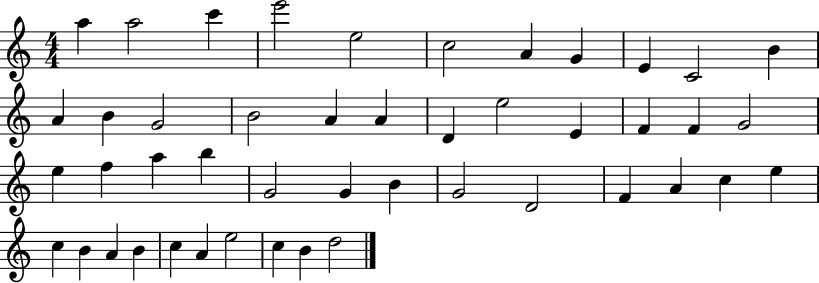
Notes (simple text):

A5/q A5/h C6/q E6/h E5/h C5/h A4/q G4/q E4/q C4/h B4/q A4/q B4/q G4/h B4/h A4/q A4/q D4/q E5/h E4/q F4/q F4/q G4/h E5/q F5/q A5/q B5/q G4/h G4/q B4/q G4/h D4/h F4/q A4/q C5/q E5/q C5/q B4/q A4/q B4/q C5/q A4/q E5/h C5/q B4/q D5/h